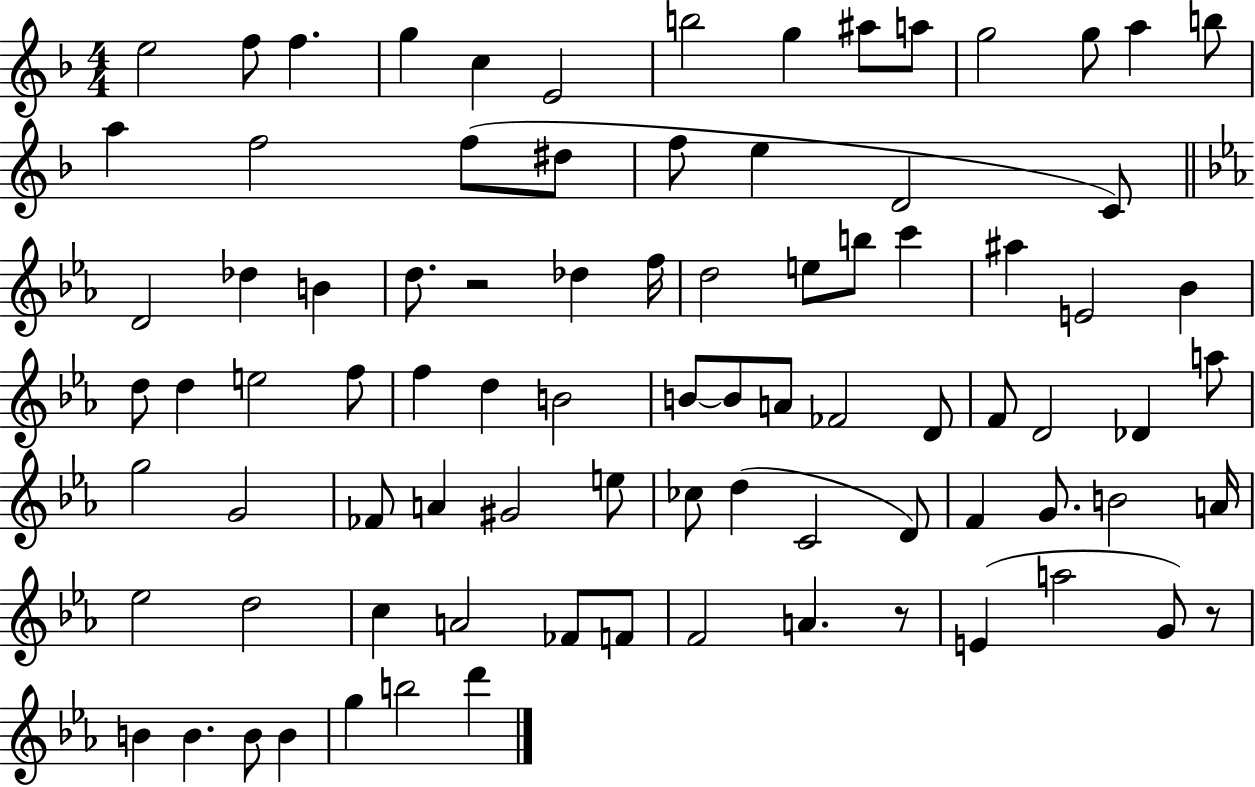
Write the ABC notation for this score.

X:1
T:
M:4/4
L:1/8
K:F
e4 f f3 | g2 c2 E4 | =b4 g2 ^a =a | g4 g a2 =b |
a2 f4 (f ^d | f e2 D4 C) ||
K:Cm
D4 _d2 =B2 | d3/2 z4 _d2 f/2 | d4 =e =b c'2 | ^a2 =E4 B2 |
d d2 =e4 f | f2 d2 =B4 | =B- =B =A _F4 D | F D4 _D2 =a |
g4 G4 | _F =A2 ^G4 =e | _c (d2 =C4 D) | F2 G3/2 =B4 =A/2 |
e4 d4 | c2 =A4 _F =F | F4 =A3 z | (=E2 =a4 G) z |
=B2 =B3 =B =B2 | g2 =b4 d'2 |]